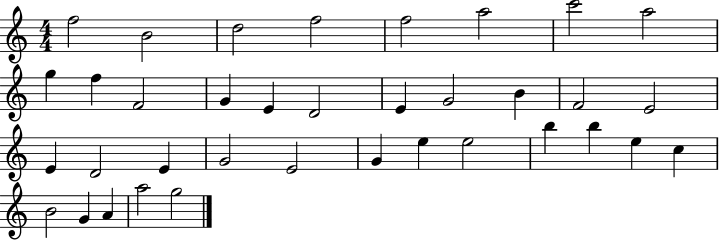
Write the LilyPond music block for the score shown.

{
  \clef treble
  \numericTimeSignature
  \time 4/4
  \key c \major
  f''2 b'2 | d''2 f''2 | f''2 a''2 | c'''2 a''2 | \break g''4 f''4 f'2 | g'4 e'4 d'2 | e'4 g'2 b'4 | f'2 e'2 | \break e'4 d'2 e'4 | g'2 e'2 | g'4 e''4 e''2 | b''4 b''4 e''4 c''4 | \break b'2 g'4 a'4 | a''2 g''2 | \bar "|."
}